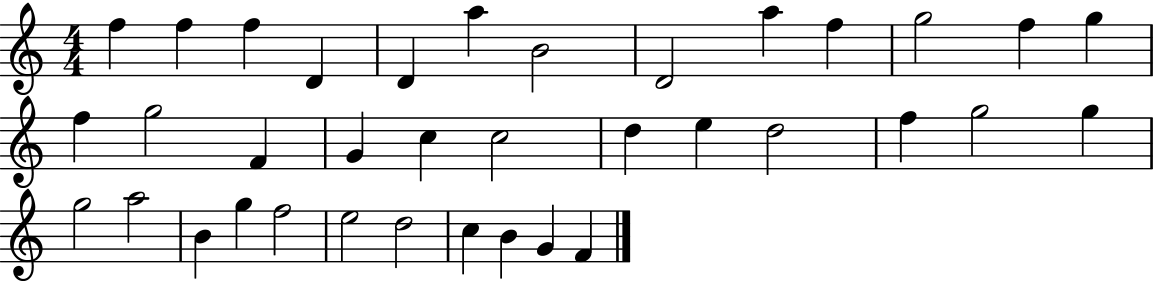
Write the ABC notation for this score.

X:1
T:
M:4/4
L:1/8
K:C
f2 f2 f2 D2 | D2 a2 B4 | D4 a2 f2 | g4 f2 g2 |
f2 g4 F2 | G2 c2 c4 | d2 e2 d4 | f2 g4 g2 |
g4 a4 | B2 g2 f4 | e4 d4 | c2 B2 G2 F2 |]